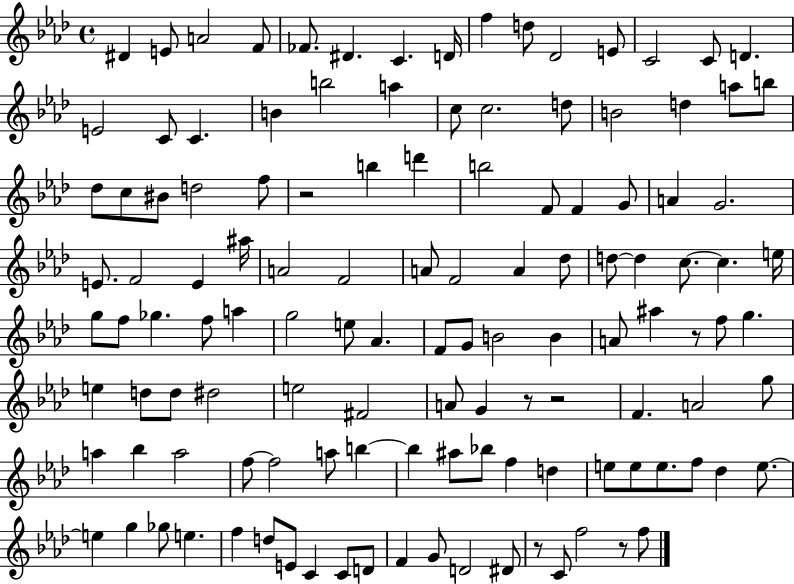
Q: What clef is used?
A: treble